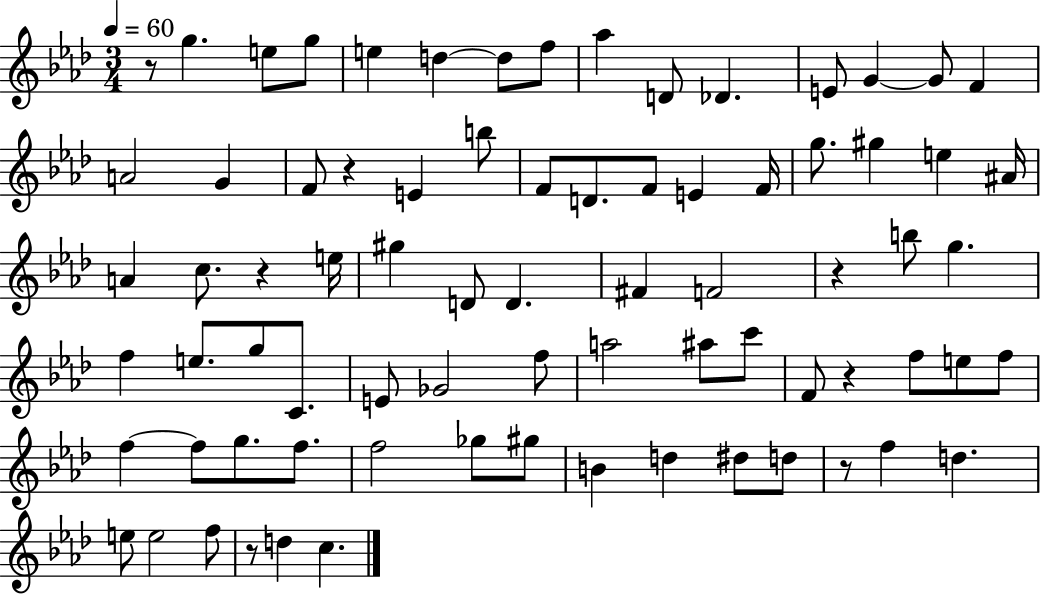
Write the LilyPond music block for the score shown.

{
  \clef treble
  \numericTimeSignature
  \time 3/4
  \key aes \major
  \tempo 4 = 60
  r8 g''4. e''8 g''8 | e''4 d''4~ d''8 f''8 | aes''4 d'8 des'4. | e'8 g'4~ g'8 f'4 | \break a'2 g'4 | f'8 r4 e'4 b''8 | f'8 d'8. f'8 e'4 f'16 | g''8. gis''4 e''4 ais'16 | \break a'4 c''8. r4 e''16 | gis''4 d'8 d'4. | fis'4 f'2 | r4 b''8 g''4. | \break f''4 e''8. g''8 c'8. | e'8 ges'2 f''8 | a''2 ais''8 c'''8 | f'8 r4 f''8 e''8 f''8 | \break f''4~ f''8 g''8. f''8. | f''2 ges''8 gis''8 | b'4 d''4 dis''8 d''8 | r8 f''4 d''4. | \break e''8 e''2 f''8 | r8 d''4 c''4. | \bar "|."
}